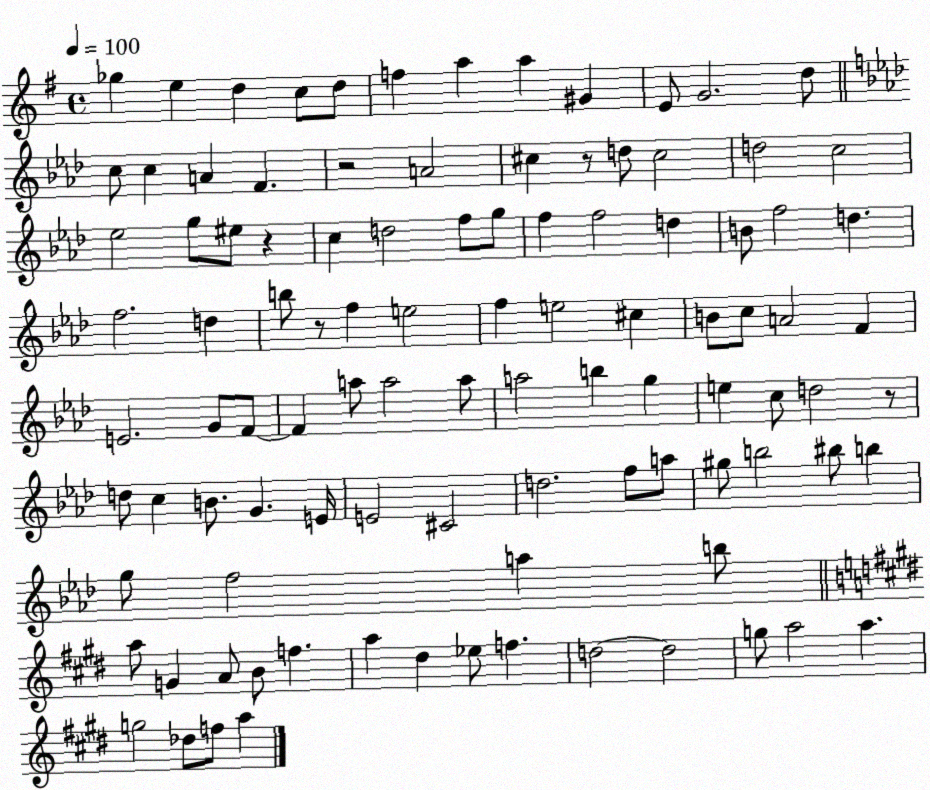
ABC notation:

X:1
T:
M:C
L:1/8
Q:1/4=100
K:G
_g2 e2 d2 c d | =f2 a2 a2 ^G2 | E G6 d ||
K:Fm
c c2 =A2 F3 | z4 =A4 | ^c2 z =d ^c4 | =d4 c4 |
e4 g ^e z2 | c2 =d4 f g | f2 f4 =d2 | =B f4 =d3 |
f6 =d2 | =b z f2 =e4 | f2 =e4 ^c2 | =B c =A4 F2 |
=E6 G F- | F2 =a =a4 =a | =a4 =b2 g2 | =e2 c =d4 z |
=d c2 =B3/2 G3 =E/2 | =E4 ^C4 | =d6 f =a | ^g =b4 ^b =b2 |
g f4 =a2 =b ||
K:E
a =G2 A B =f3 | a2 d2 _e =f3 | =d4- =d4 | =g a4 a3 |
=g4 _d =f a2 |]